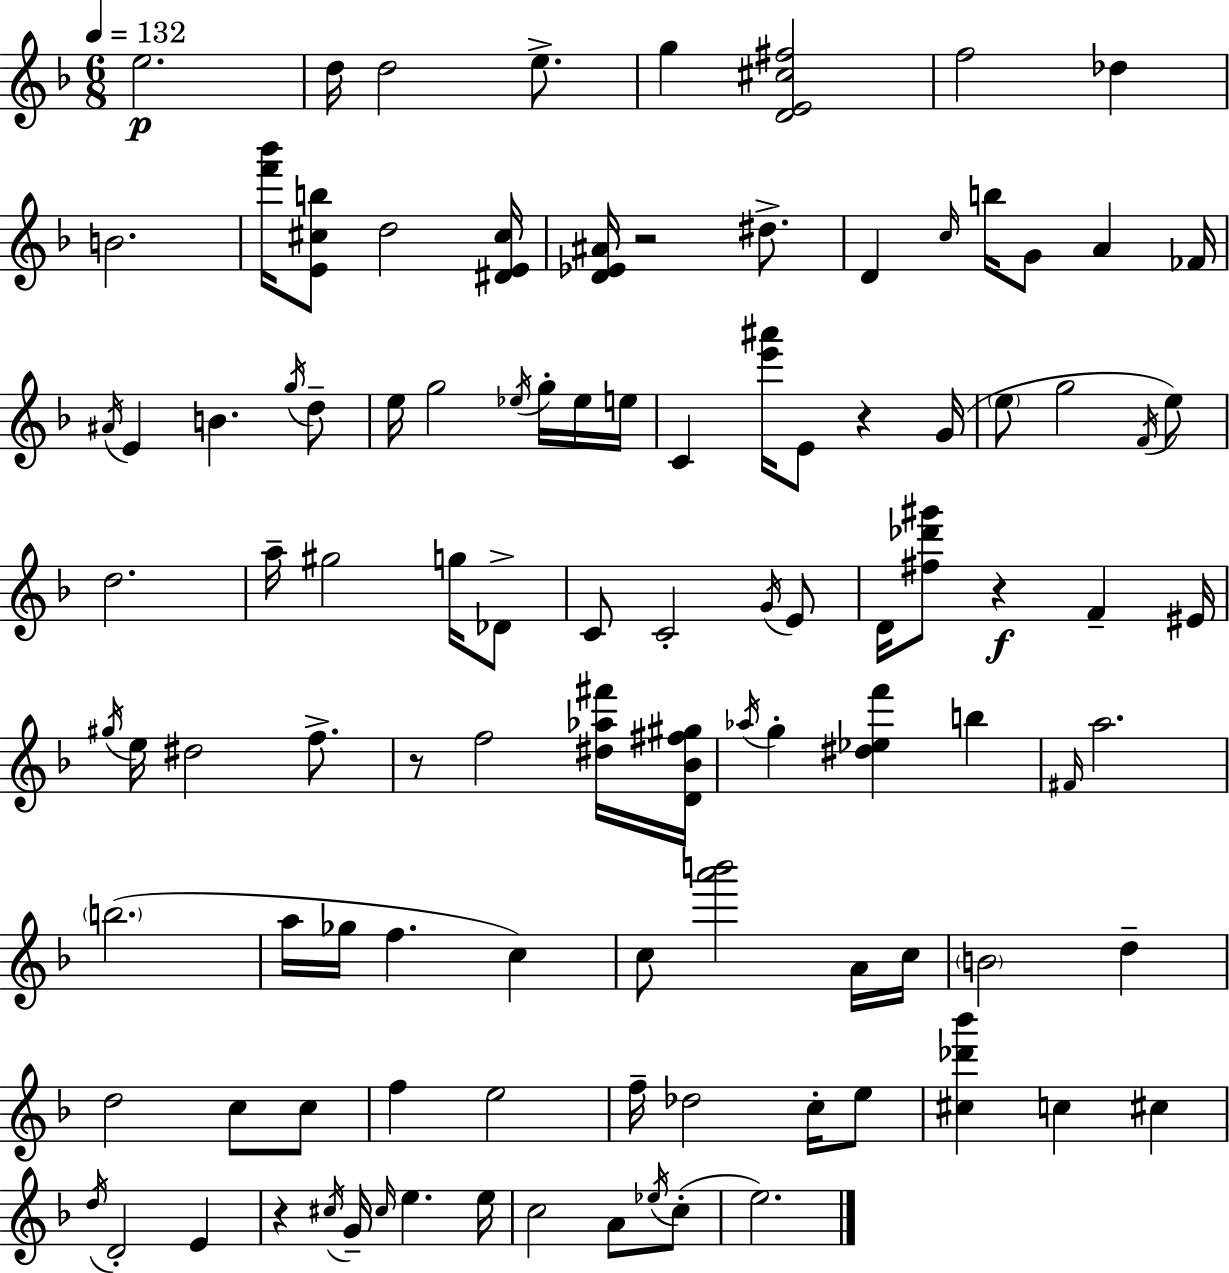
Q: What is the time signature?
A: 6/8